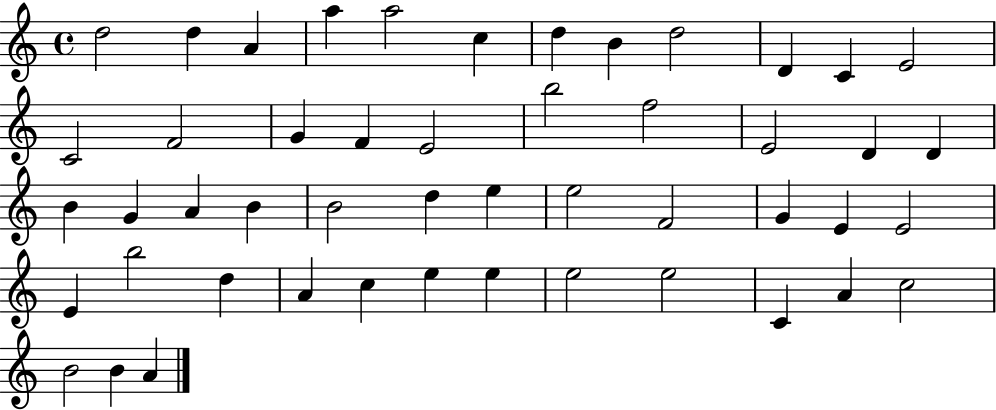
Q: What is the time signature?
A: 4/4